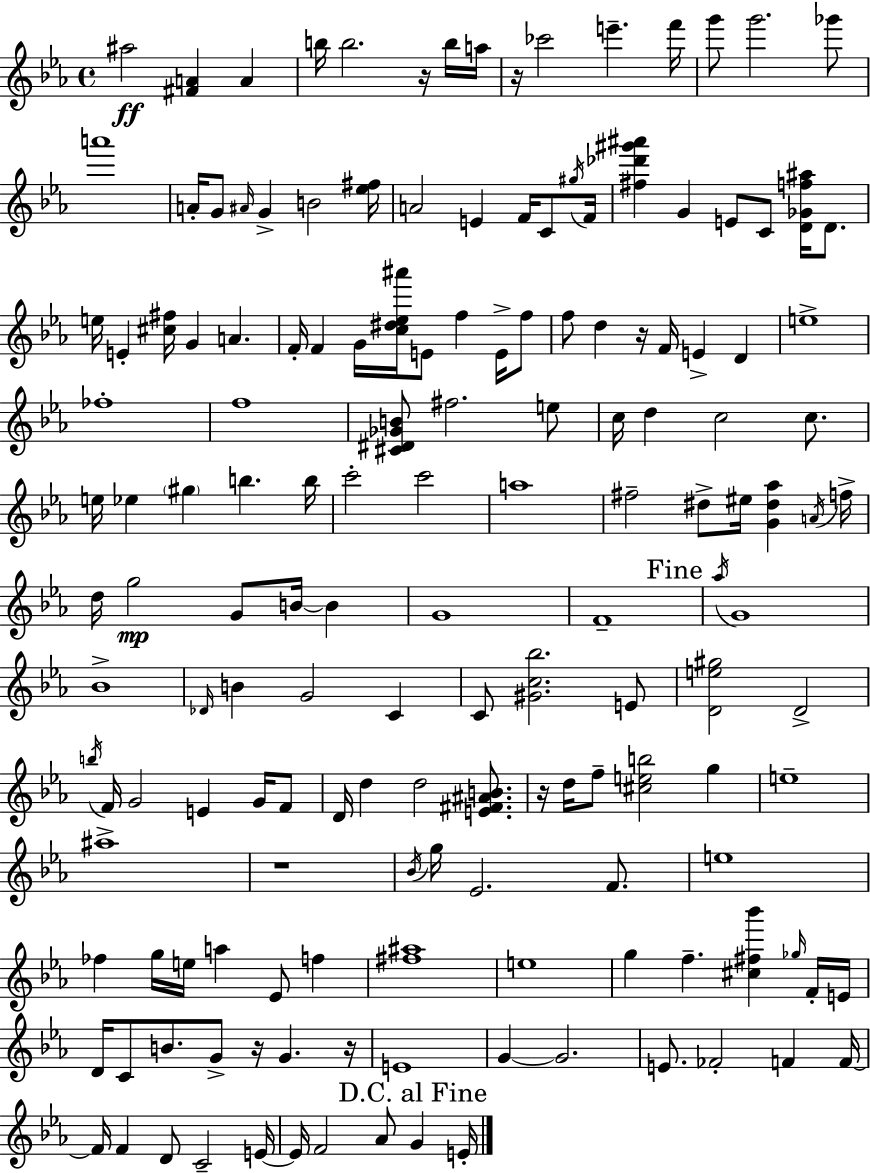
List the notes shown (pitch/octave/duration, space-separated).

A#5/h [F#4,A4]/q A4/q B5/s B5/h. R/s B5/s A5/s R/s Cb6/h E6/q. F6/s G6/e G6/h. Gb6/e A6/w A4/s G4/e {A#4/s} G4/q B4/h [Eb5,F#5]/s A4/h E4/q F4/s C4/e {G#5/s} F4/s [F#5,Db6,G#6,A#6]/q G4/q E4/e C4/e [D4,Gb4,F5,A#5]/s D4/e. E5/s E4/q [C#5,F#5]/s G4/q A4/q. F4/s F4/q G4/s [C5,D#5,Eb5,A#6]/s E4/e F5/q E4/s F5/e F5/e D5/q R/s F4/s E4/q D4/q E5/w Fb5/w F5/w [C#4,D#4,Gb4,B4]/e F#5/h. E5/e C5/s D5/q C5/h C5/e. E5/s Eb5/q G#5/q B5/q. B5/s C6/h C6/h A5/w F#5/h D#5/e E#5/s [G4,D#5,Ab5]/q {A4/s} F5/s D5/s G5/h G4/e B4/s B4/q G4/w F4/w {Ab5/s} G4/w Bb4/w {Db4/s} B4/q G4/h C4/q C4/e [G#4,C5,Bb5]/h. E4/e [D4,E5,G#5]/h D4/h {B5/s} F4/s G4/h E4/q G4/s F4/e D4/s D5/q D5/h [E4,F#4,A#4,B4]/e. R/s D5/s F5/e [C#5,E5,B5]/h G5/q E5/w A#5/w R/w {Bb4/s} G5/s Eb4/h. F4/e. E5/w Fb5/q G5/s E5/s A5/q Eb4/e F5/q [F#5,A#5]/w E5/w G5/q F5/q. [C#5,F#5,Bb6]/q {Gb5/s} F4/s E4/s D4/s C4/e B4/e. G4/e R/s G4/q. R/s E4/w G4/q G4/h. E4/e. Fb4/h F4/q F4/s F4/s F4/q D4/e C4/h E4/s E4/s F4/h Ab4/e G4/q E4/s